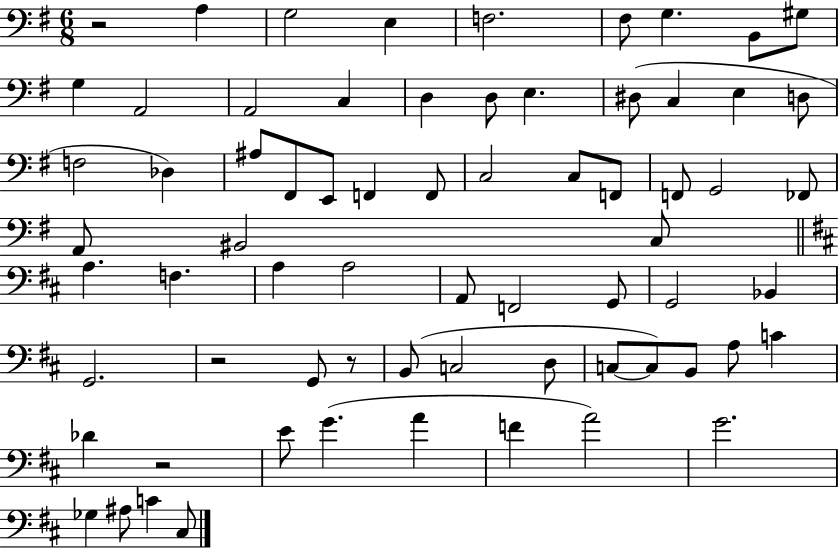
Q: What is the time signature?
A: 6/8